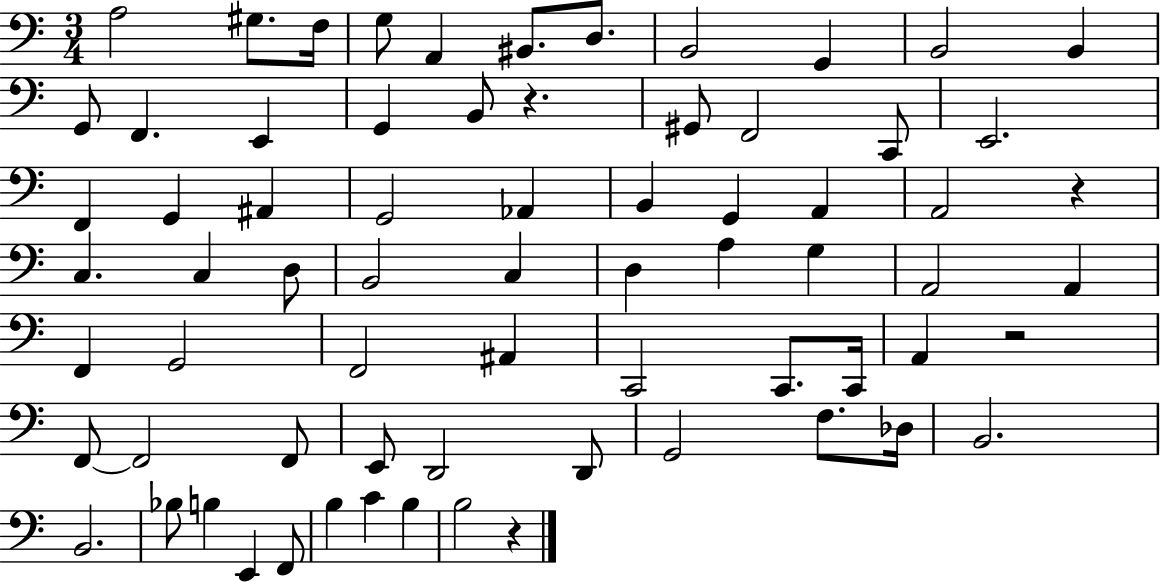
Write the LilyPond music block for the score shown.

{
  \clef bass
  \numericTimeSignature
  \time 3/4
  \key c \major
  a2 gis8. f16 | g8 a,4 bis,8. d8. | b,2 g,4 | b,2 b,4 | \break g,8 f,4. e,4 | g,4 b,8 r4. | gis,8 f,2 c,8 | e,2. | \break f,4 g,4 ais,4 | g,2 aes,4 | b,4 g,4 a,4 | a,2 r4 | \break c4. c4 d8 | b,2 c4 | d4 a4 g4 | a,2 a,4 | \break f,4 g,2 | f,2 ais,4 | c,2 c,8. c,16 | a,4 r2 | \break f,8~ f,2 f,8 | e,8 d,2 d,8 | g,2 f8. des16 | b,2. | \break b,2. | bes8 b4 e,4 f,8 | b4 c'4 b4 | b2 r4 | \break \bar "|."
}